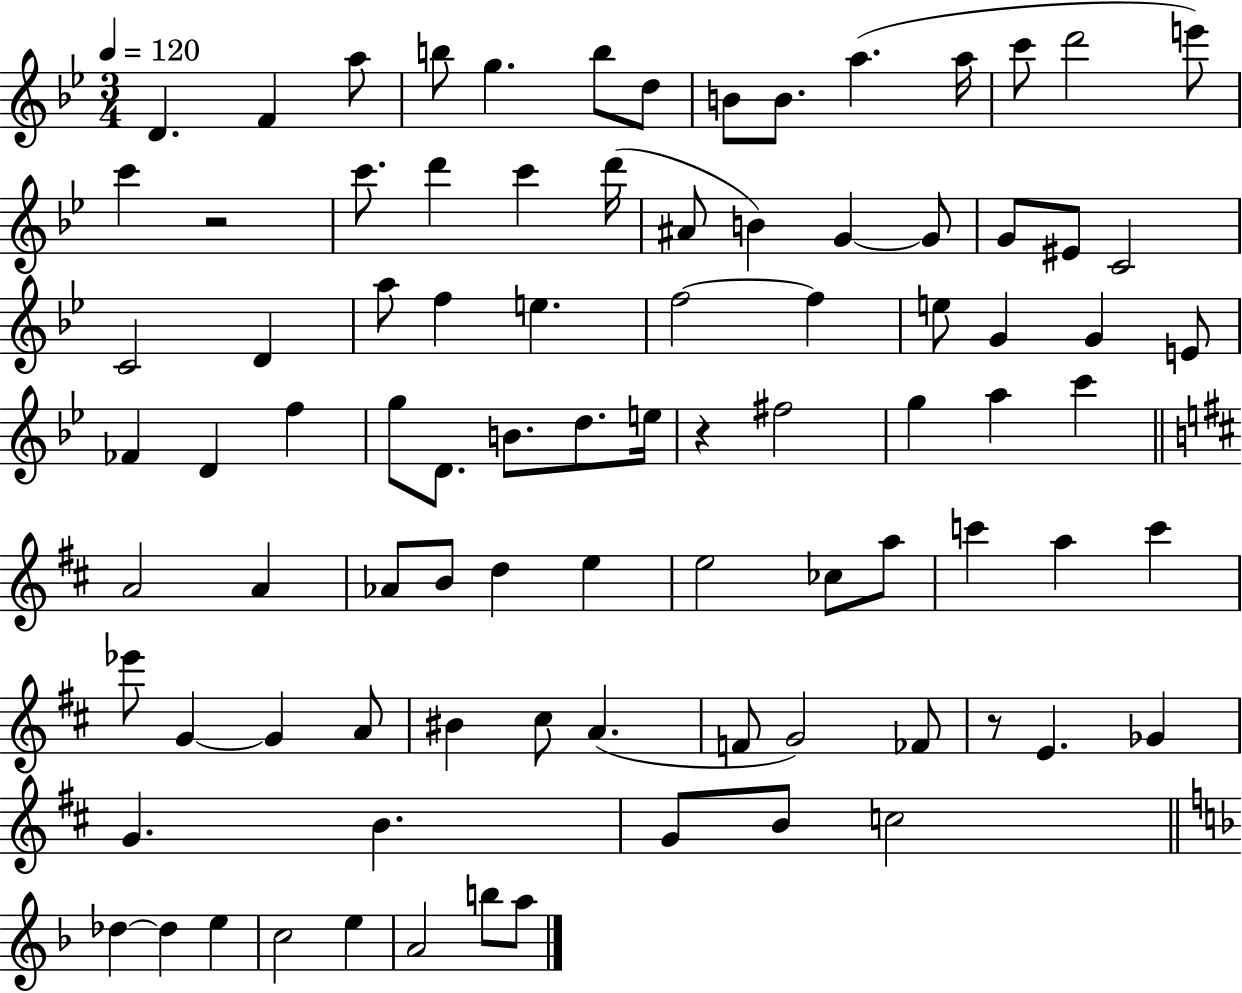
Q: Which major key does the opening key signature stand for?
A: Bb major